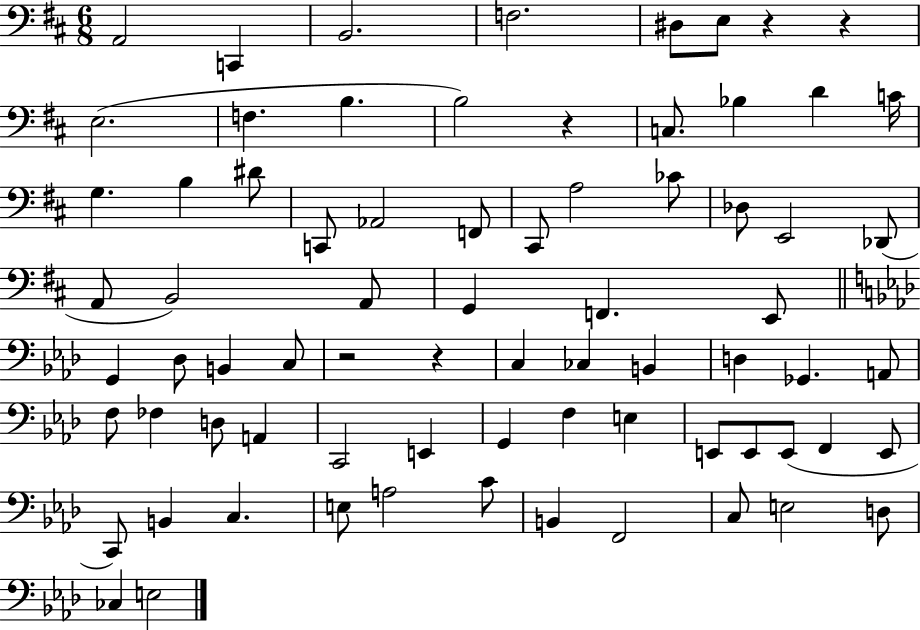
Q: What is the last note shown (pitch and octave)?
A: E3